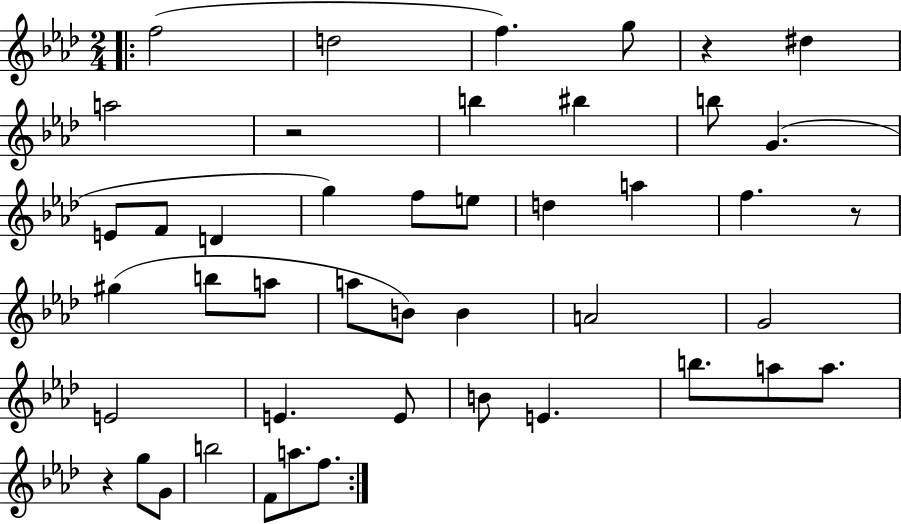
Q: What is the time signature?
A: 2/4